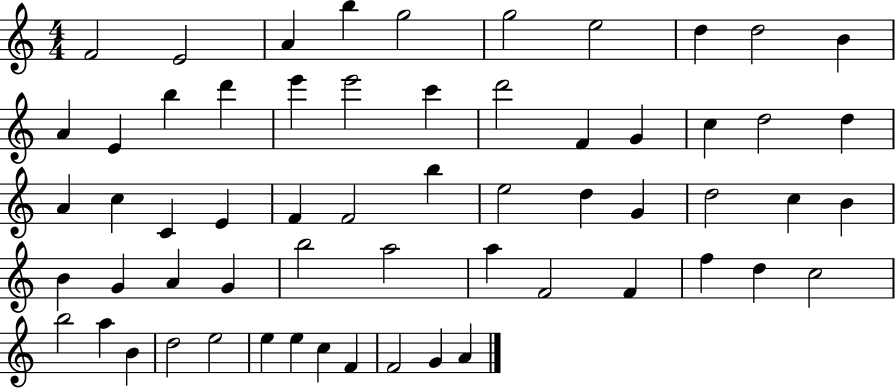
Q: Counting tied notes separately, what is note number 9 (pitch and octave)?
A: D5